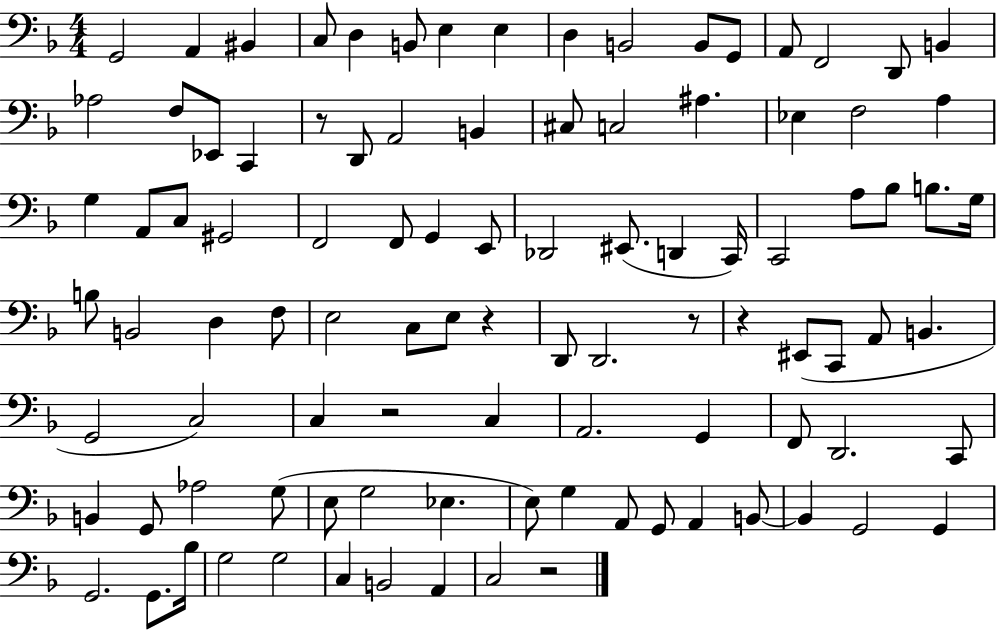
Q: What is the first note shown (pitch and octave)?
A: G2